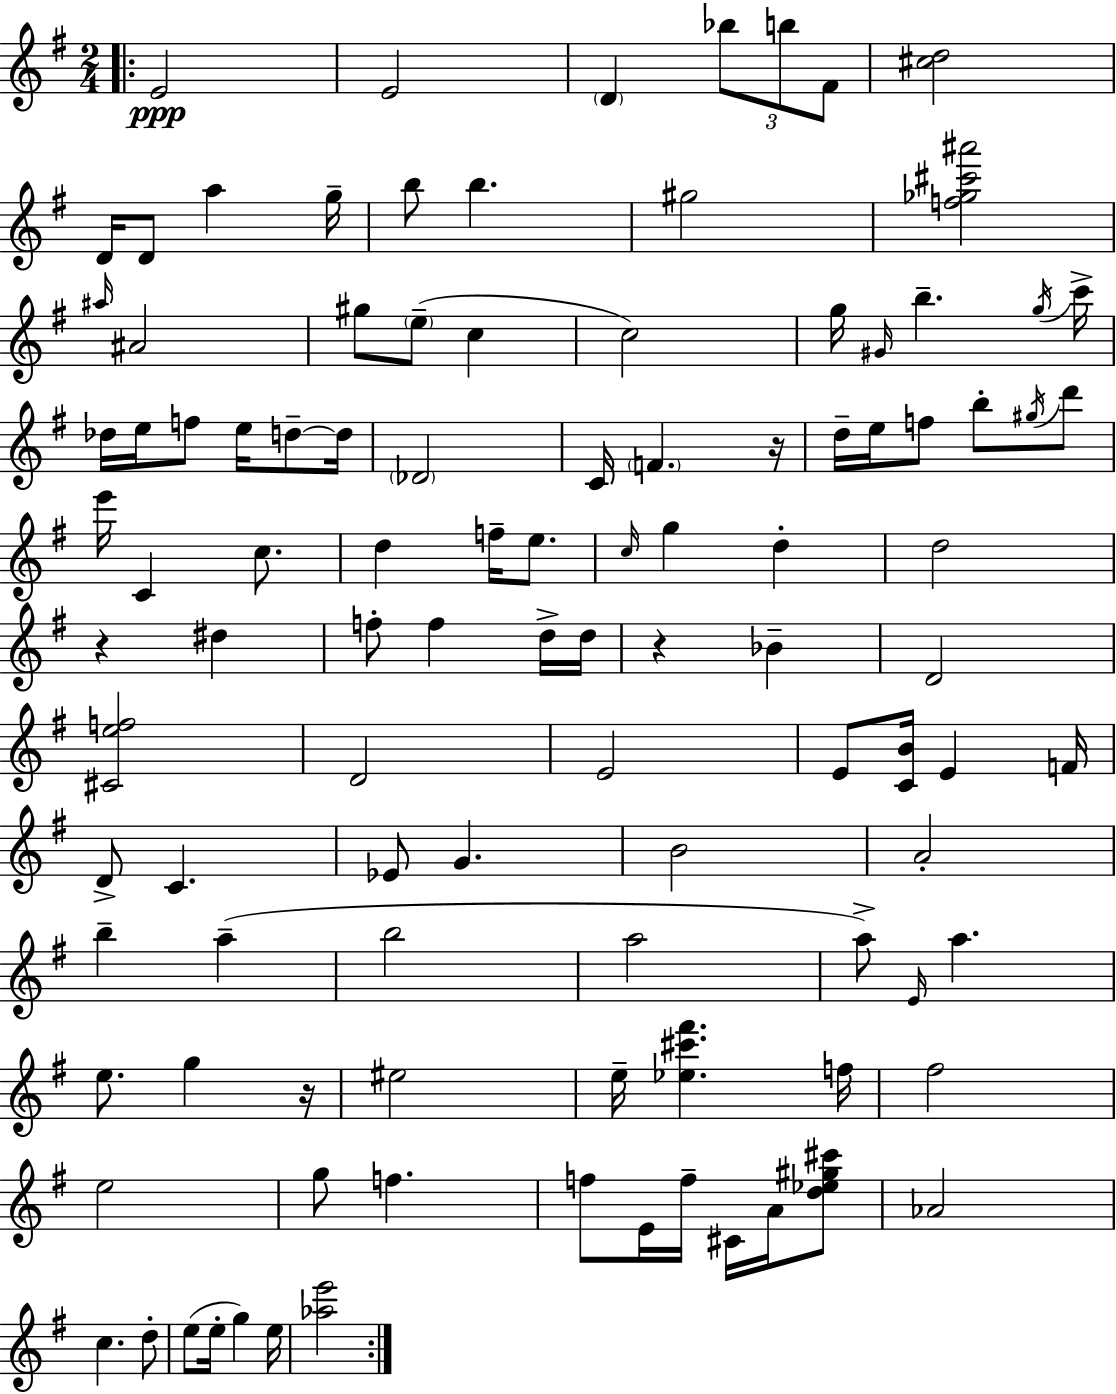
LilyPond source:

{
  \clef treble
  \numericTimeSignature
  \time 2/4
  \key g \major
  \repeat volta 2 { \bar ".|:" e'2\ppp | e'2 | \parenthesize d'4 \tuplet 3/2 { bes''8 b''8 fis'8 } | <cis'' d''>2 | \break d'16 d'8 a''4 g''16-- | b''8 b''4. | gis''2 | <f'' ges'' cis''' ais'''>2 | \break \grace { ais''16 } ais'2 | gis''8 \parenthesize e''8--( c''4 | c''2) | g''16 \grace { gis'16 } b''4.-- \acciaccatura { g''16 } c'''16-> | \break des''16 e''16 f''8 e''16 d''8--~ d''16 | \parenthesize des'2 | c'16 \parenthesize f'4. r16 | d''16-- e''16 f''8 b''8-. \acciaccatura { gis''16 } d'''8 | \break e'''16 c'4 c''8. | d''4 f''16-- e''8. | \grace { c''16 } g''4 d''4-. | d''2 | \break r4 dis''4 | f''8-. f''4 d''16-> d''16 | r4 bes'4-- | d'2 | \break <cis' e'' f''>2 | d'2 | e'2 | e'8 <c' b'>16 e'4 f'16 | \break d'8-> c'4. | ees'8 g'4. | b'2 | a'2-. | \break b''4-- a''4--( | b''2 | a''2 | a''8->) \grace { e'16 } a''4. | \break e''8. g''4 r16 | eis''2 | e''16-- <ees'' cis''' fis'''>4. f''16 | fis''2 | \break e''2 | g''8 f''4. | f''8 e'16 f''16-- cis'16 a'16 <d'' ees'' gis'' cis'''>8 | aes'2 | \break c''4. d''8-. | e''8( e''16-. g''4) e''16 | <aes'' e'''>2 | }
}